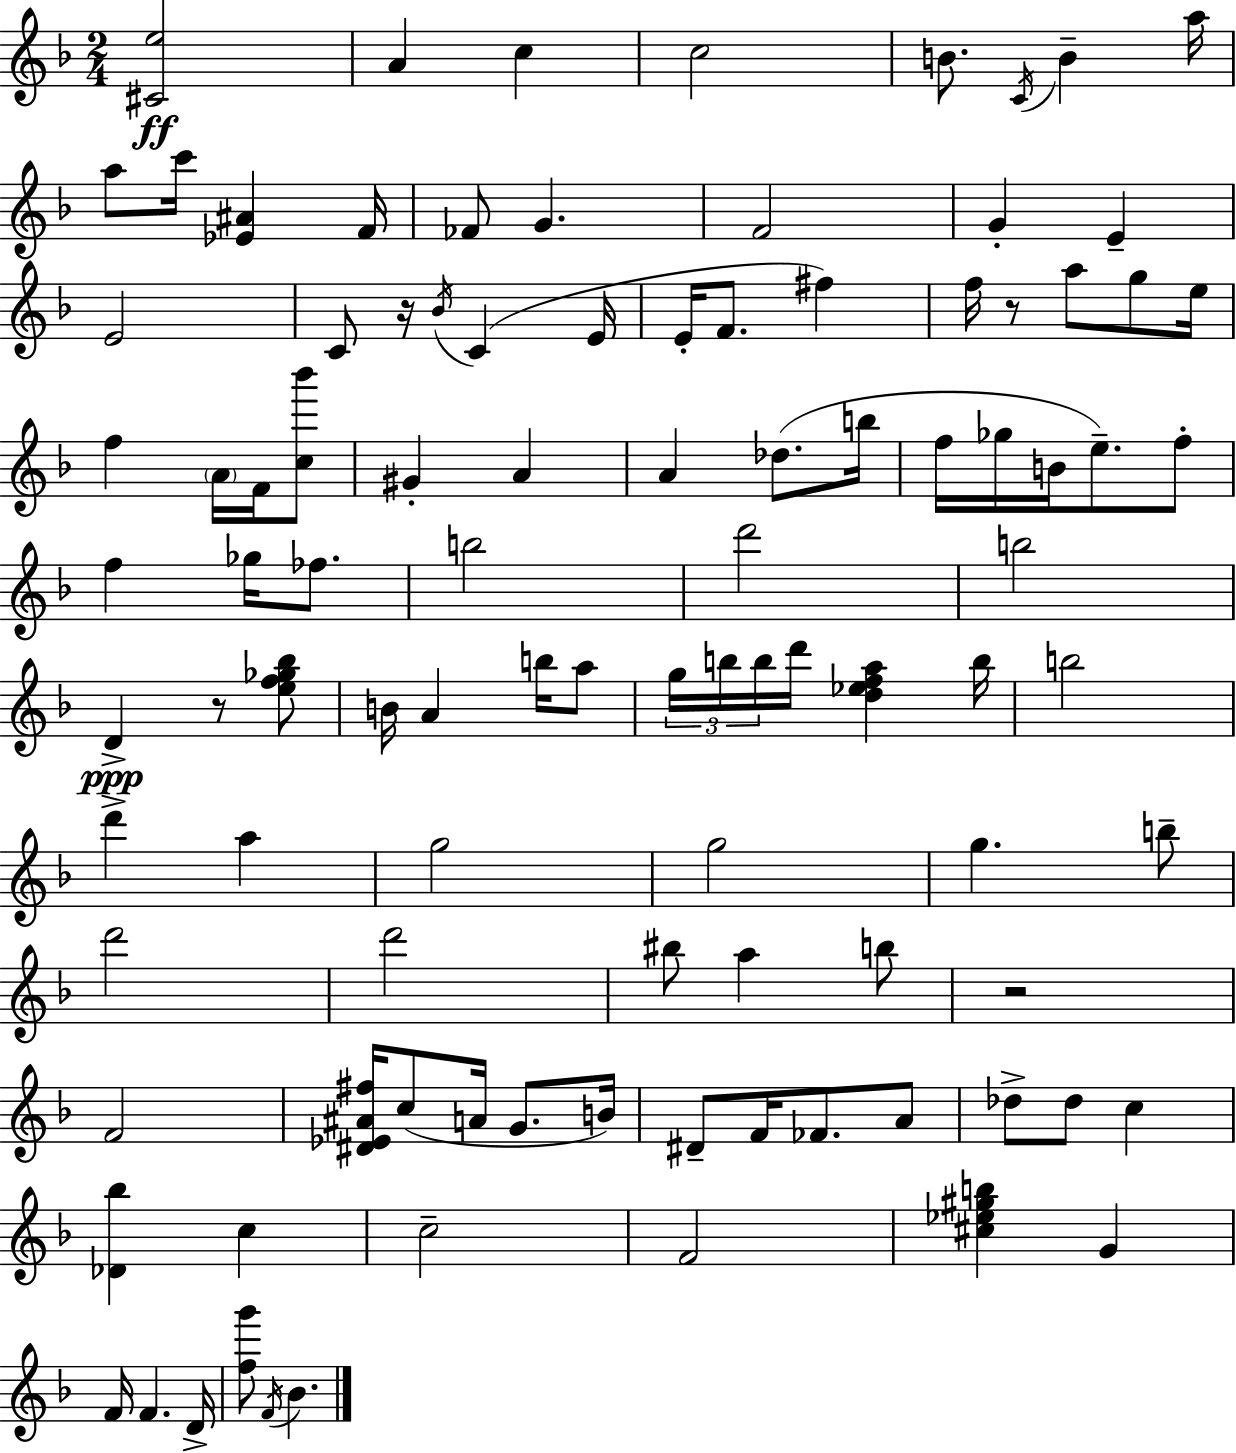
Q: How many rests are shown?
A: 4